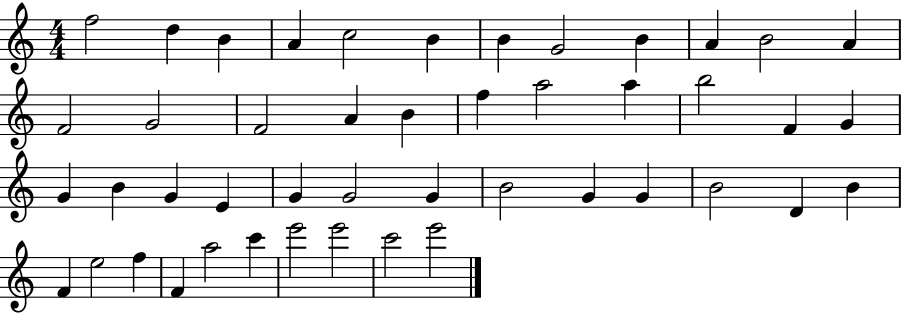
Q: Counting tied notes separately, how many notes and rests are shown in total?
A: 46